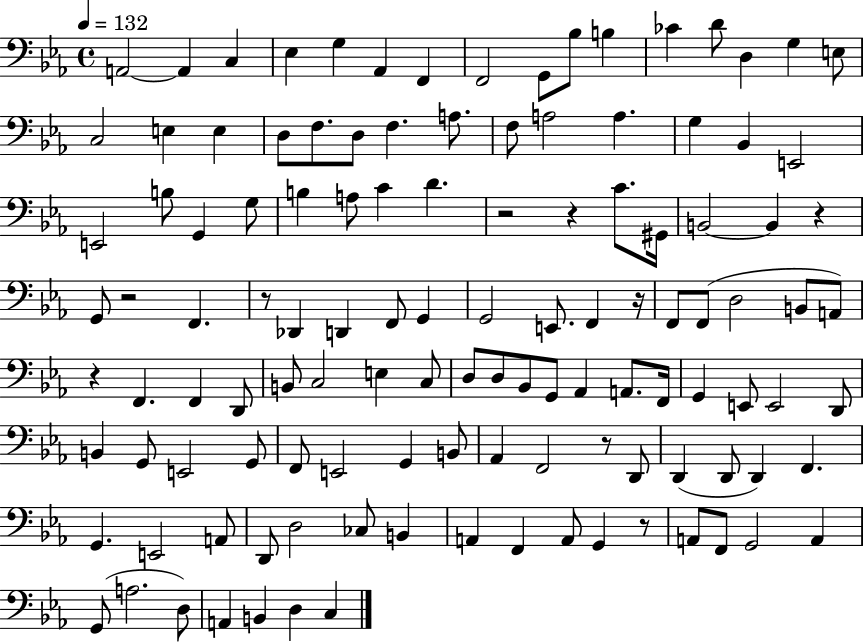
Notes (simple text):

A2/h A2/q C3/q Eb3/q G3/q Ab2/q F2/q F2/h G2/e Bb3/e B3/q Cb4/q D4/e D3/q G3/q E3/e C3/h E3/q E3/q D3/e F3/e. D3/e F3/q. A3/e. F3/e A3/h A3/q. G3/q Bb2/q E2/h E2/h B3/e G2/q G3/e B3/q A3/e C4/q D4/q. R/h R/q C4/e. G#2/s B2/h B2/q R/q G2/e R/h F2/q. R/e Db2/q D2/q F2/e G2/q G2/h E2/e. F2/q R/s F2/e F2/e D3/h B2/e A2/e R/q F2/q. F2/q D2/e B2/e C3/h E3/q C3/e D3/e D3/e Bb2/e G2/e Ab2/q A2/e. F2/s G2/q E2/e E2/h D2/e B2/q G2/e E2/h G2/e F2/e E2/h G2/q B2/e Ab2/q F2/h R/e D2/e D2/q D2/e D2/q F2/q. G2/q. E2/h A2/e D2/e D3/h Cb3/e B2/q A2/q F2/q A2/e G2/q R/e A2/e F2/e G2/h A2/q G2/e A3/h. D3/e A2/q B2/q D3/q C3/q